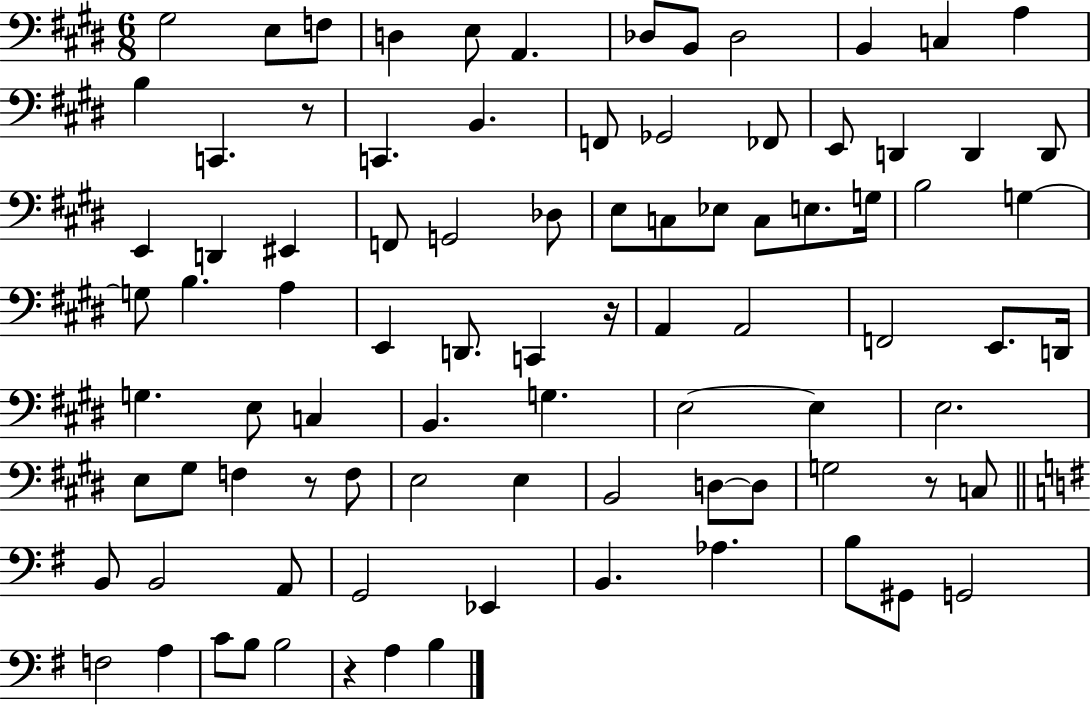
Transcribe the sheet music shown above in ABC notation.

X:1
T:
M:6/8
L:1/8
K:E clef=bass
G,4 E, =F, | =D,2 E, A,,3 | _D, B,, _D,4 | B,,2 =C,2 A,2 |
B,2 =C,,3 z | =C,,3 B,,3 | =F,, _G,,4 _F,, | E,, =D,,2 =D,,2 =D,, |
E,,2 =D,,2 ^E,,2 | =F,, =G,,4 _D, | E, =C, _E, =C, =E,3/2 =G,/2 | B,4 =G,2- |
=G, B,3 A,2 | E,,2 =D,,3/2 =C,,2 z/2 | A,,2 A,,4 | =F,,4 E,,3/2 =D,,/2 |
=G,3 E, =C,2 | B,,3 =G,3 | E,4- E,2 | E,6 |
E, G, =F,2 z =F, | E,4 E,2 | B,,4 =D,- =D, | =G,4 z =C, ||
K:G clef=bass
B,, B,,4 A,, | G,,4 _E,,2 | B,,3 _A,3 | B, ^G,, =G,,4 |
=F,4 A,2 | C B, B,4 | z2 A,2 B,2 |]